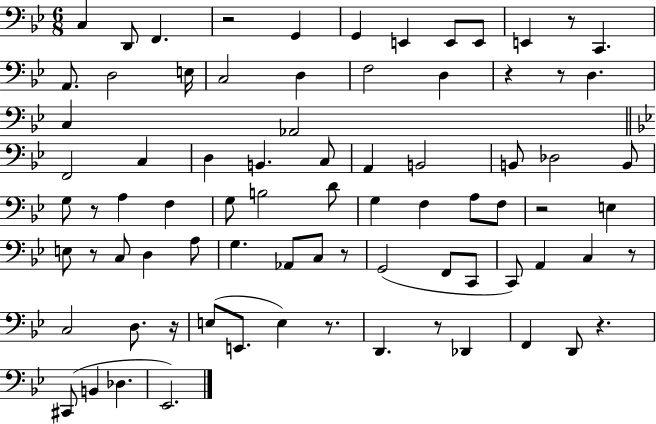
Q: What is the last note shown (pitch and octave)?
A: Eb2